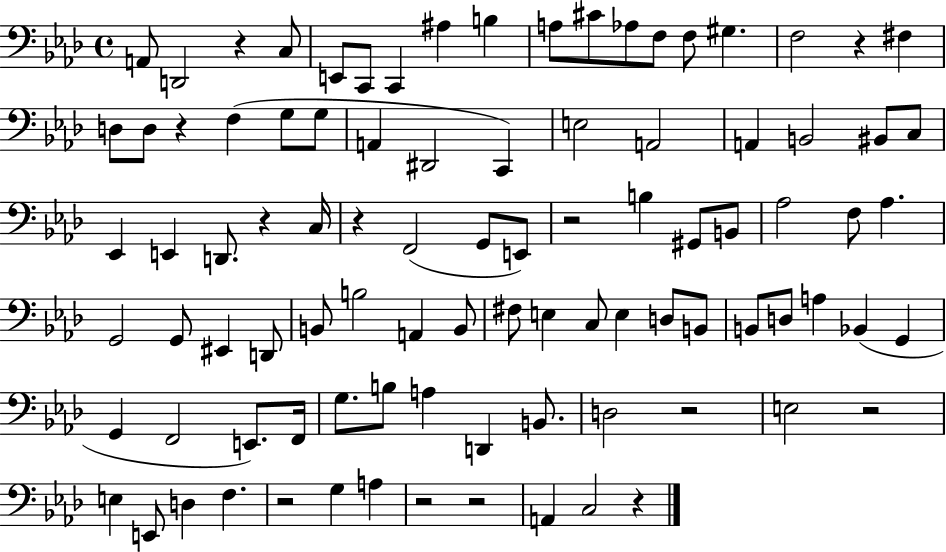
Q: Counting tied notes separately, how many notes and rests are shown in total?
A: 93